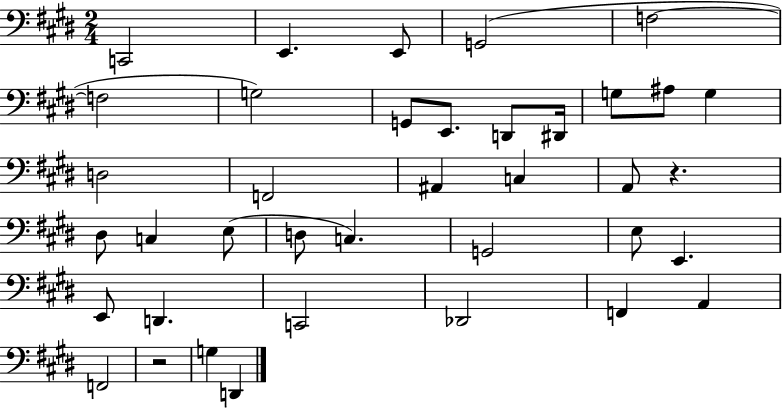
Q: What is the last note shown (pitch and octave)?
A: D2